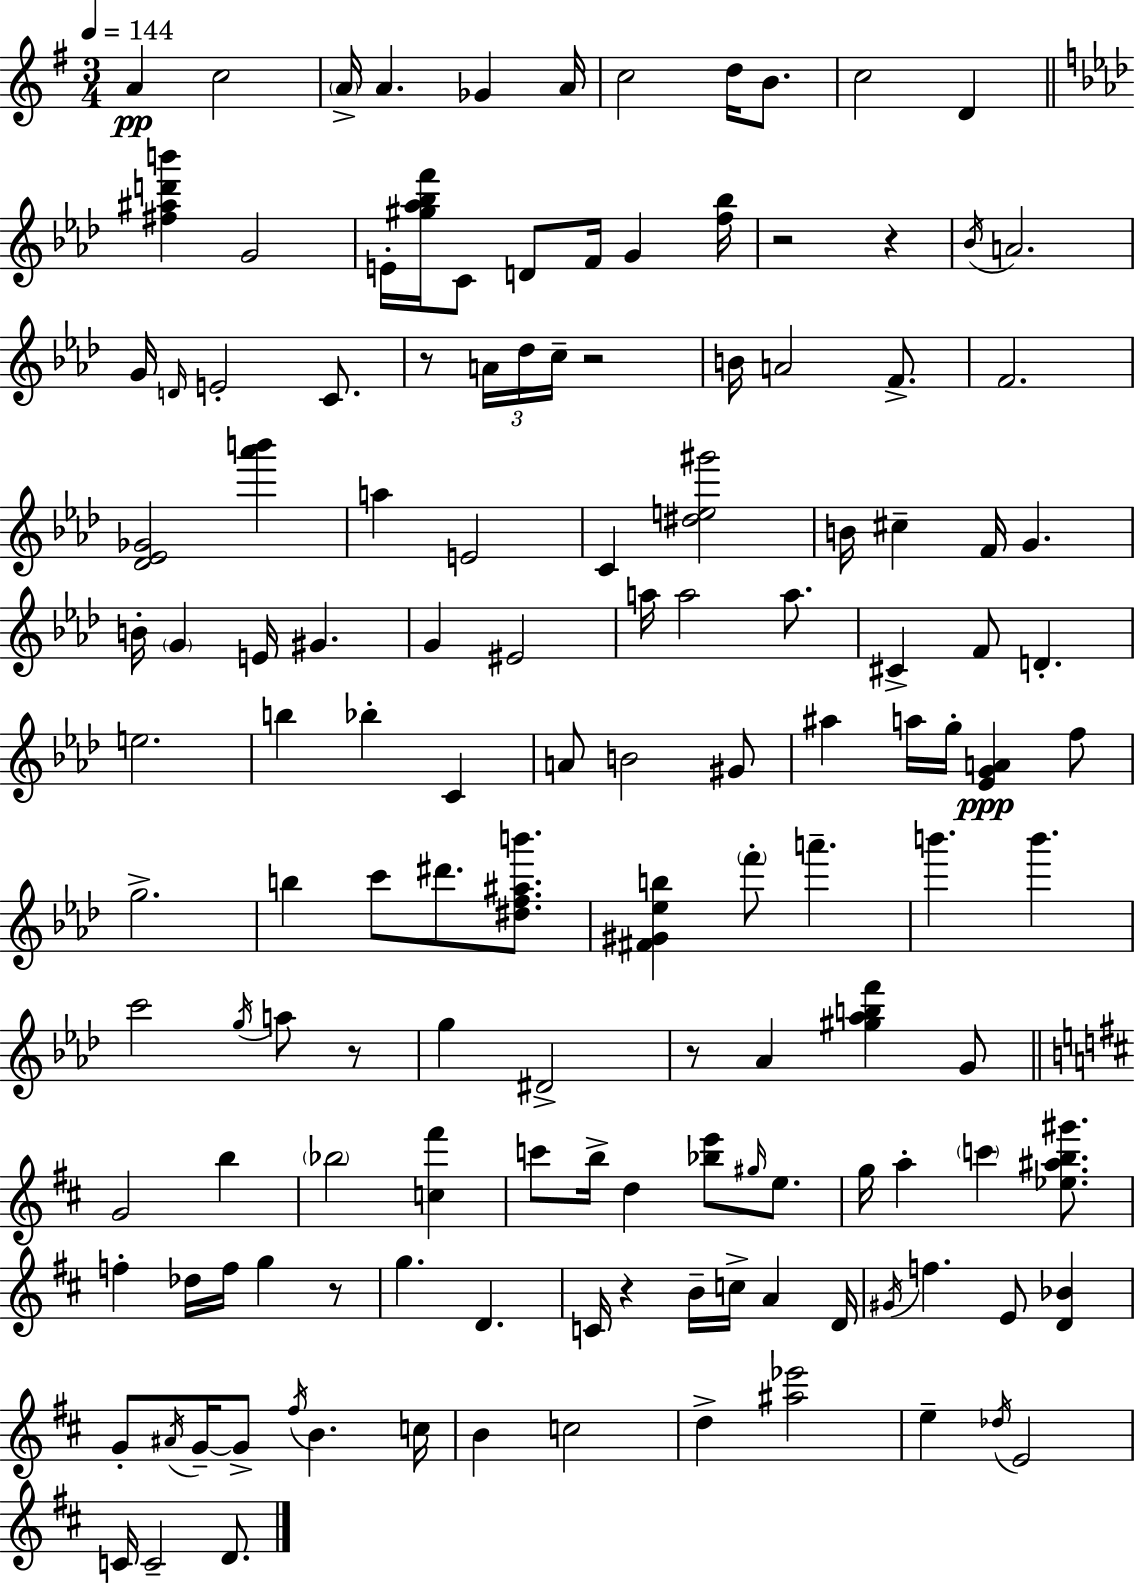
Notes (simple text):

A4/q C5/h A4/s A4/q. Gb4/q A4/s C5/h D5/s B4/e. C5/h D4/q [F#5,A#5,D6,B6]/q G4/h E4/s [G#5,Ab5,Bb5,F6]/s C4/e D4/e F4/s G4/q [F5,Bb5]/s R/h R/q {Bb4/s} A4/h. G4/s {D4/s} E4/h C4/e. R/e 3(A4/s Db5/s C5/s) R/h B4/s A4/h F4/e. F4/h. [Db4,Eb4,Gb4]/h [Ab6,B6]/q A5/q E4/h C4/q [D#5,E5,G#6]/h B4/s C#5/q F4/s G4/q. B4/s G4/q E4/s G#4/q. G4/q E#4/h A5/s A5/h A5/e. C#4/q F4/e D4/q. E5/h. B5/q Bb5/q C4/q A4/e B4/h G#4/e A#5/q A5/s G5/s [Eb4,G4,A4]/q F5/e G5/h. B5/q C6/e D#6/e. [D#5,F5,A#5,B6]/e. [F#4,G#4,Eb5,B5]/q F6/e A6/q. B6/q. B6/q. C6/h {G5/s} A5/e R/e G5/q D#4/h R/e Ab4/q [G#5,Ab5,B5,F6]/q G4/e G4/h B5/q Bb5/h [C5,F#6]/q C6/e B5/s D5/q [Bb5,E6]/e {G#5/s} E5/e. G5/s A5/q C6/q [Eb5,A#5,B5,G#6]/e. F5/q Db5/s F5/s G5/q R/e G5/q. D4/q. C4/s R/q B4/s C5/s A4/q D4/s {G#4/s} F5/q. E4/e [D4,Bb4]/q G4/e {A#4/s} G4/s G4/e {F#5/s} B4/q. C5/s B4/q C5/h D5/q [A#5,Eb6]/h E5/q {Db5/s} E4/h C4/s C4/h D4/e.